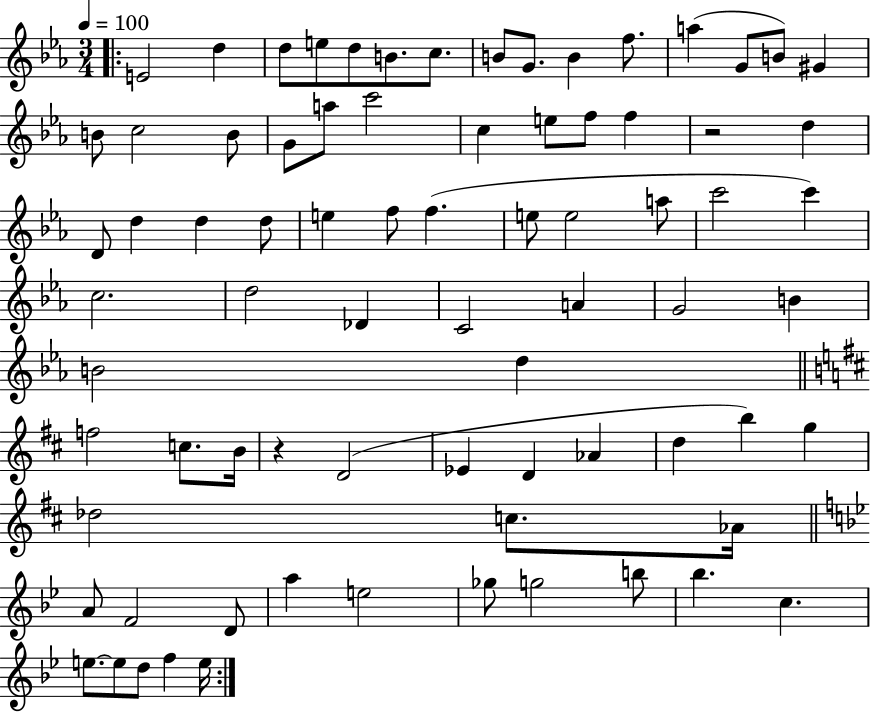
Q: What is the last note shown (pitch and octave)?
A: E5